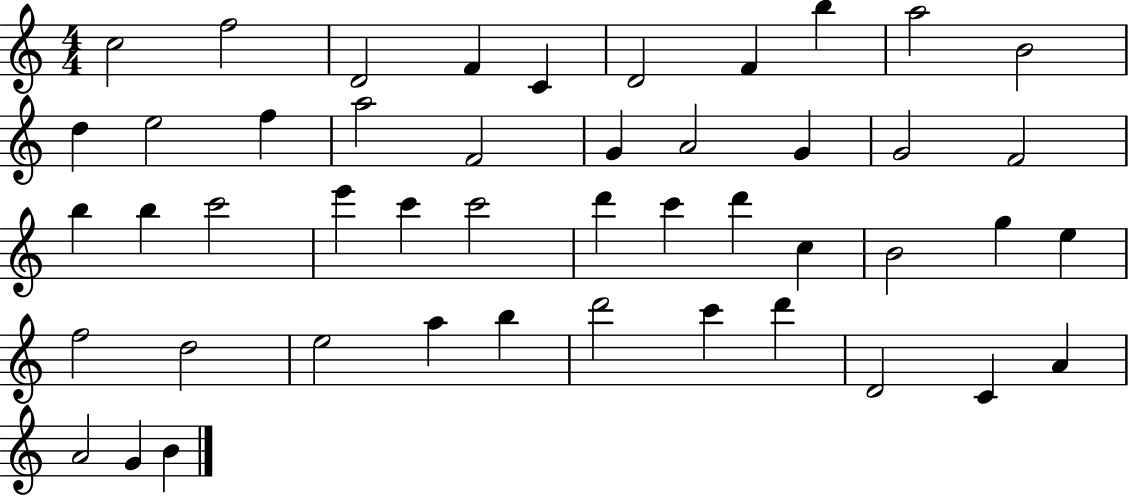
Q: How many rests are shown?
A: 0